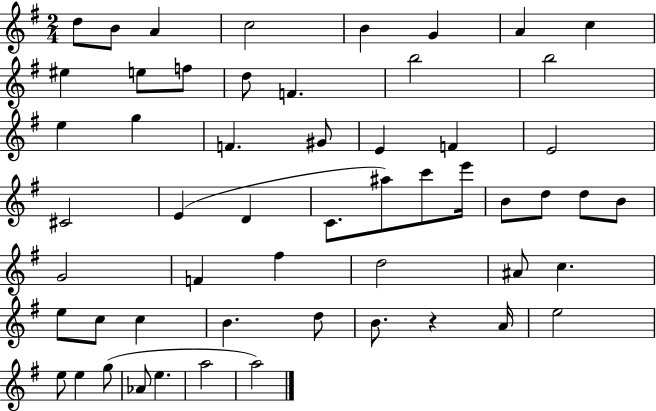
X:1
T:
M:2/4
L:1/8
K:G
d B A2 | c4 | B2 G2 | A2 c2 |
^e2 =e =f | d =F3 | b4 | b4 |
e2 g2 | =F3 ^G | E2 =F2 | E4 |
^C4 | (E2 D2 | C3/2 ^a) c' e'/2 | B d d B |
G4 | =F2 ^f2 | d4 | ^A c3 |
e c c2 | B3 d | B3/2 z2 A/2 | e4 |
e e2 (g | _A e3 | a4 | a4) |]